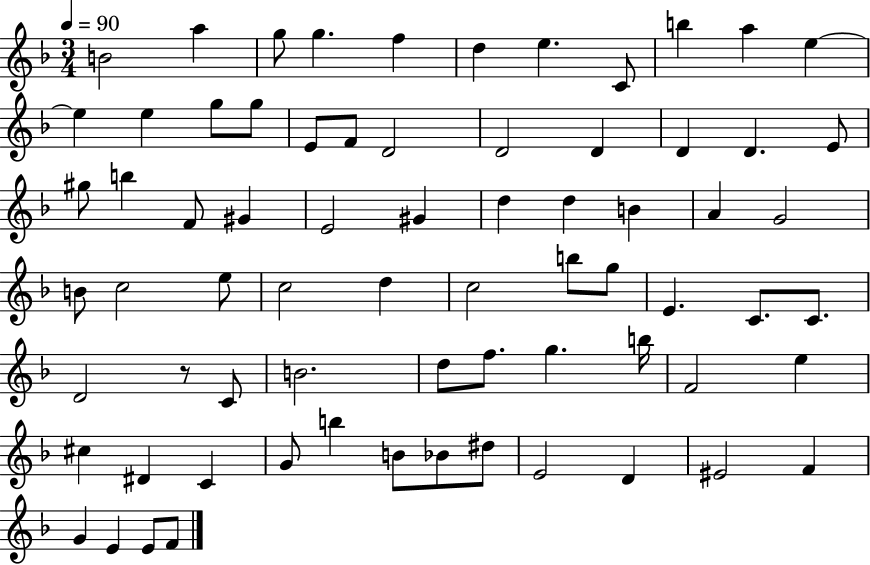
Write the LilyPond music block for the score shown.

{
  \clef treble
  \numericTimeSignature
  \time 3/4
  \key f \major
  \tempo 4 = 90
  b'2 a''4 | g''8 g''4. f''4 | d''4 e''4. c'8 | b''4 a''4 e''4~ | \break e''4 e''4 g''8 g''8 | e'8 f'8 d'2 | d'2 d'4 | d'4 d'4. e'8 | \break gis''8 b''4 f'8 gis'4 | e'2 gis'4 | d''4 d''4 b'4 | a'4 g'2 | \break b'8 c''2 e''8 | c''2 d''4 | c''2 b''8 g''8 | e'4. c'8. c'8. | \break d'2 r8 c'8 | b'2. | d''8 f''8. g''4. b''16 | f'2 e''4 | \break cis''4 dis'4 c'4 | g'8 b''4 b'8 bes'8 dis''8 | e'2 d'4 | eis'2 f'4 | \break g'4 e'4 e'8 f'8 | \bar "|."
}